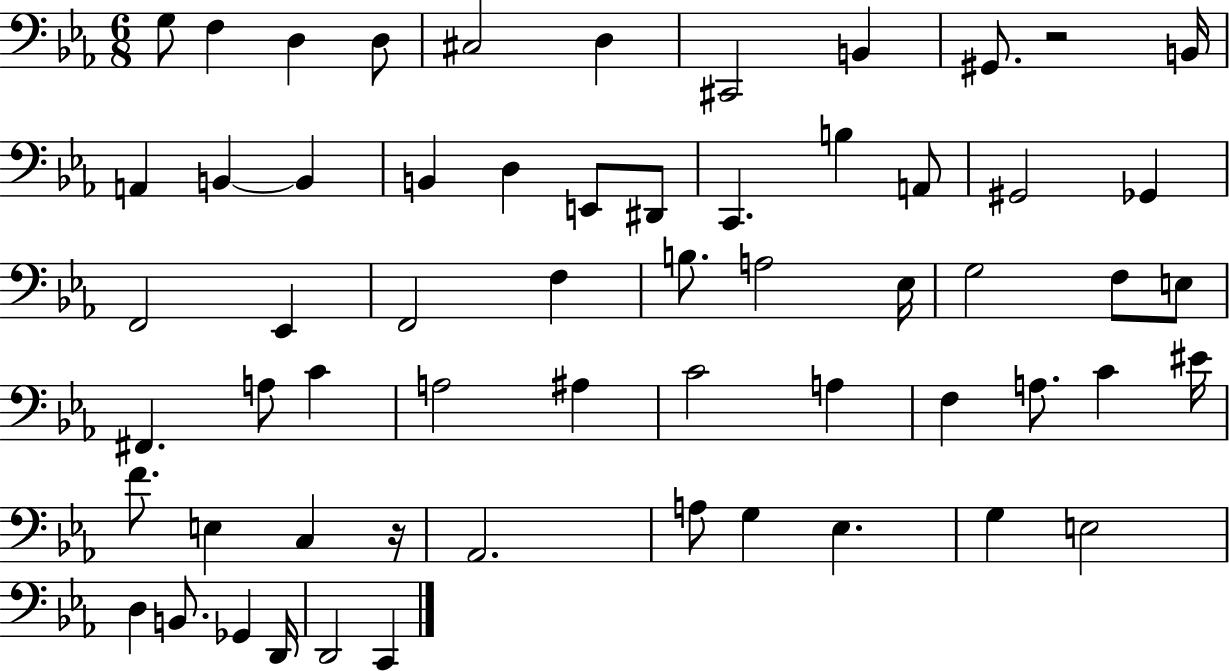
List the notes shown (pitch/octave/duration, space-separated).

G3/e F3/q D3/q D3/e C#3/h D3/q C#2/h B2/q G#2/e. R/h B2/s A2/q B2/q B2/q B2/q D3/q E2/e D#2/e C2/q. B3/q A2/e G#2/h Gb2/q F2/h Eb2/q F2/h F3/q B3/e. A3/h Eb3/s G3/h F3/e E3/e F#2/q. A3/e C4/q A3/h A#3/q C4/h A3/q F3/q A3/e. C4/q E#4/s F4/e. E3/q C3/q R/s Ab2/h. A3/e G3/q Eb3/q. G3/q E3/h D3/q B2/e. Gb2/q D2/s D2/h C2/q